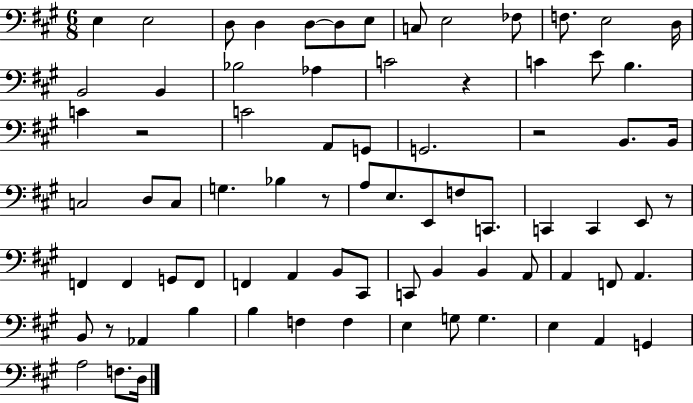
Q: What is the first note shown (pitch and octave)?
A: E3